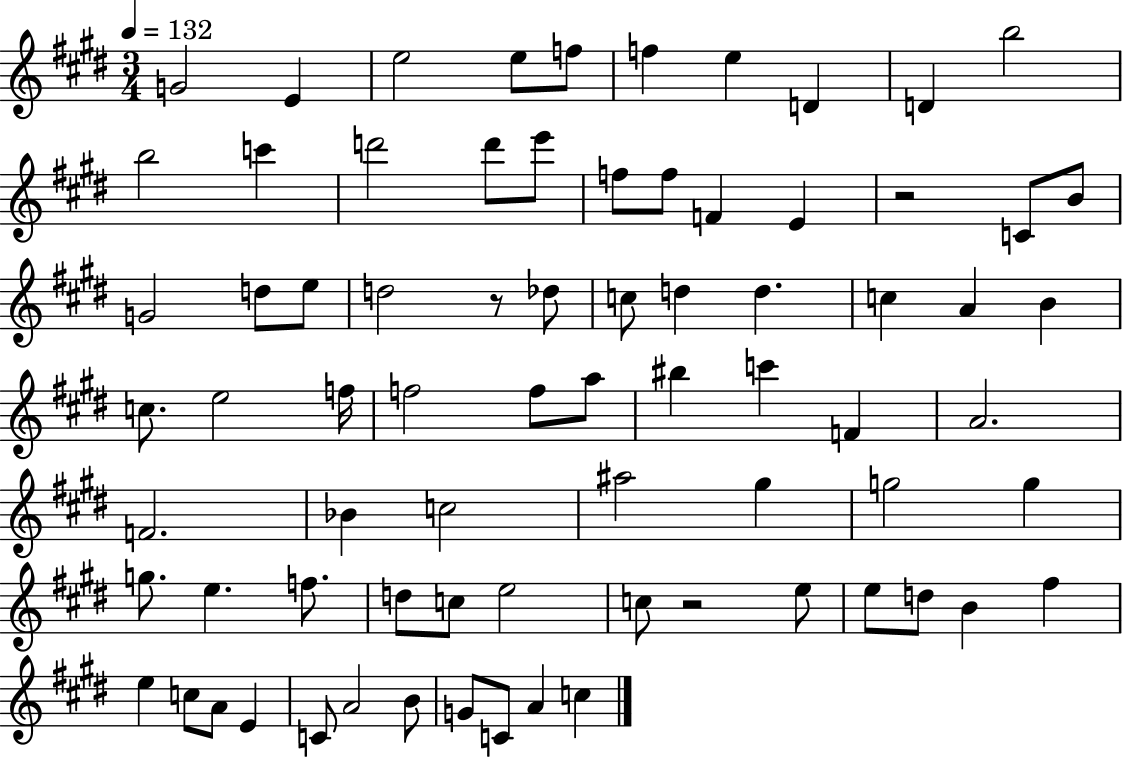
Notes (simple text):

G4/h E4/q E5/h E5/e F5/e F5/q E5/q D4/q D4/q B5/h B5/h C6/q D6/h D6/e E6/e F5/e F5/e F4/q E4/q R/h C4/e B4/e G4/h D5/e E5/e D5/h R/e Db5/e C5/e D5/q D5/q. C5/q A4/q B4/q C5/e. E5/h F5/s F5/h F5/e A5/e B#5/q C6/q F4/q A4/h. F4/h. Bb4/q C5/h A#5/h G#5/q G5/h G5/q G5/e. E5/q. F5/e. D5/e C5/e E5/h C5/e R/h E5/e E5/e D5/e B4/q F#5/q E5/q C5/e A4/e E4/q C4/e A4/h B4/e G4/e C4/e A4/q C5/q